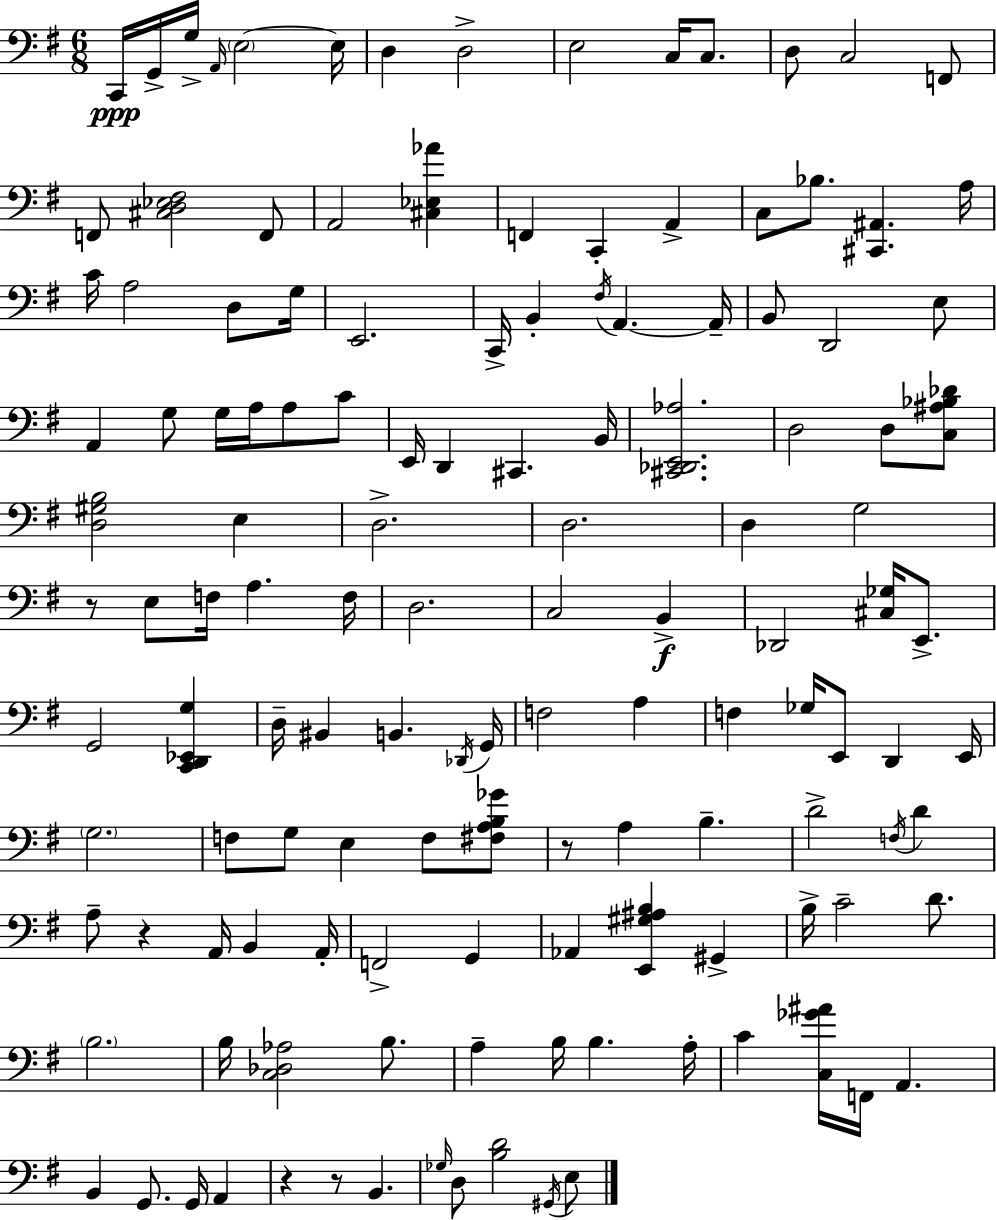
{
  \clef bass
  \numericTimeSignature
  \time 6/8
  \key e \minor
  c,16\ppp g,16-> g16-> \grace { a,16 } \parenthesize e2~ e16 | d4 d2-> | e2 c16 c8. | d8 c2 f,8 | \break f,8 <cis d ees fis>2 f,8 | a,2 <cis ees aes'>4 | f,4 c,4-. a,4-> | c8 bes8. <cis, ais,>4. a16 | \break c'16 a2 d8 g16 | e,2. | c,16-> b,4-. \acciaccatura { fis16 } a,4.~ a,16-- | b,8 d,2 e8 | \break a,4 g8 g16 a16 a8 c'8 | e,16 d,4 cis,4. b,16 | <cis, des, e, aes>2. | d2 d8 <c ais bes des'>8 | \break <d gis b>2 e4 | d2.-> | d2. | d4 g2 | \break r8 e8 f16 a4. f16 | d2. | c2 b,4->\f | des,2 <cis ges>16 e,8.-> | \break g,2 <c, d, ees, g>4 | d16-- bis,4 b,4. \acciaccatura { des,16 } g,16 | f2 a4 | f4 ges16 e,8 d,4 e,16 | \break \parenthesize g2. | f8 g8 e4 f8 <fis a b ges'>8 | r8 a4 b4.-- | d'2-> \acciaccatura { f16 } d'4 | \break a8-- r4 a,16 b,4 a,16-. | f,2-> g,4 | aes,4 <e, gis ais b>4 gis,4-> | b16-> c'2-- d'8. | \break \parenthesize b2. | b16 <c des aes>2 b8. | a4-- b16 b4. a16-. | c'4 <c ges' ais'>16 f,16 a,4. | \break b,4 g,8. g,16 a,4 | r4 r8 b,4. | \grace { ges16 } d8 <b d'>2 \acciaccatura { gis,16 } e8 | \bar "|."
}